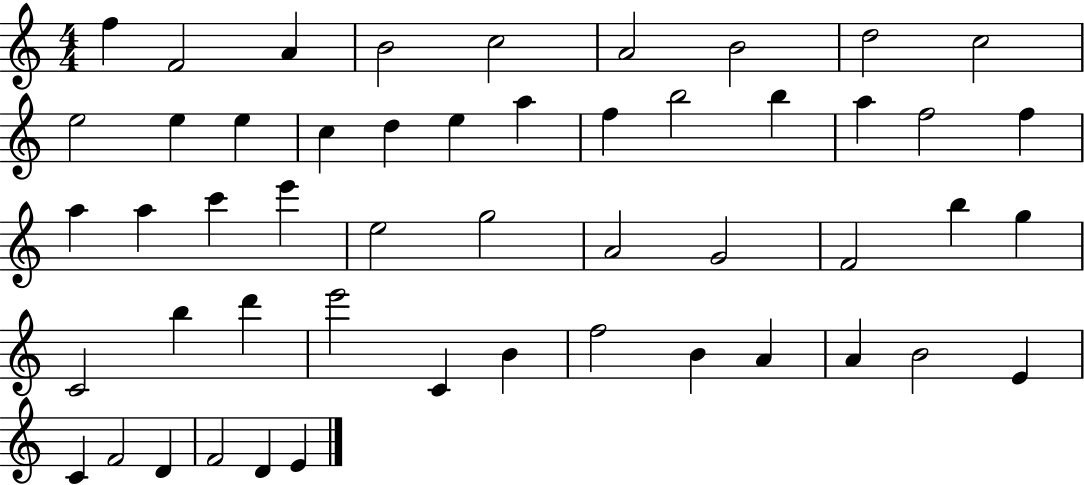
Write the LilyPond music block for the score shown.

{
  \clef treble
  \numericTimeSignature
  \time 4/4
  \key c \major
  f''4 f'2 a'4 | b'2 c''2 | a'2 b'2 | d''2 c''2 | \break e''2 e''4 e''4 | c''4 d''4 e''4 a''4 | f''4 b''2 b''4 | a''4 f''2 f''4 | \break a''4 a''4 c'''4 e'''4 | e''2 g''2 | a'2 g'2 | f'2 b''4 g''4 | \break c'2 b''4 d'''4 | e'''2 c'4 b'4 | f''2 b'4 a'4 | a'4 b'2 e'4 | \break c'4 f'2 d'4 | f'2 d'4 e'4 | \bar "|."
}